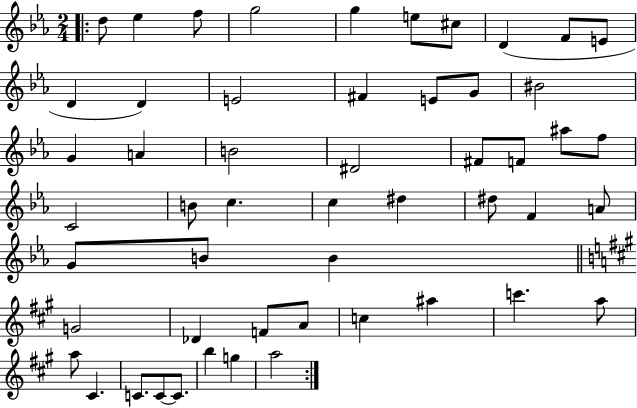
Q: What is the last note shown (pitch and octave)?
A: A5